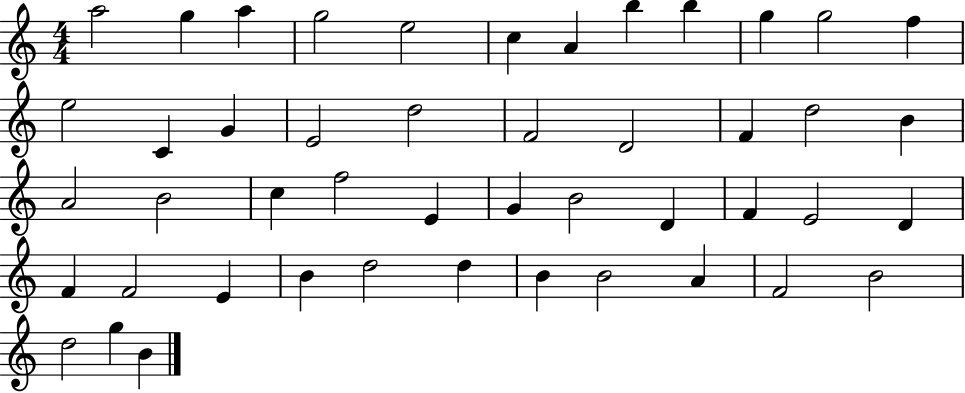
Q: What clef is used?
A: treble